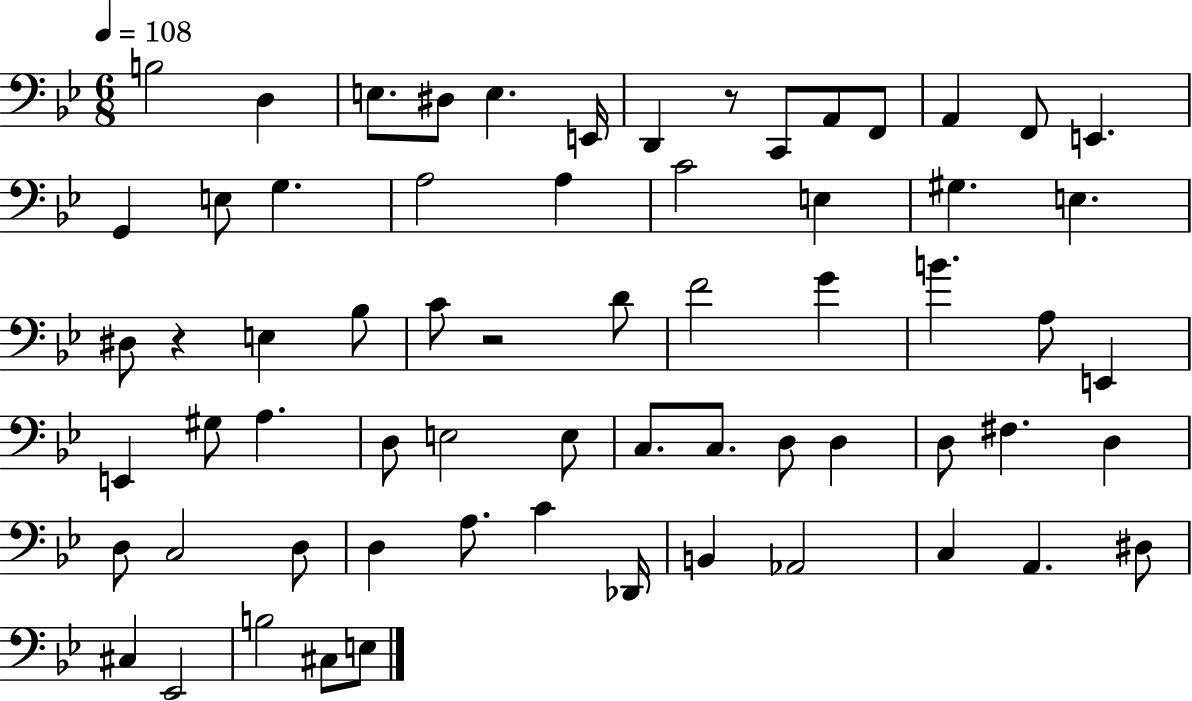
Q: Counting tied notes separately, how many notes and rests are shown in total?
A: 65